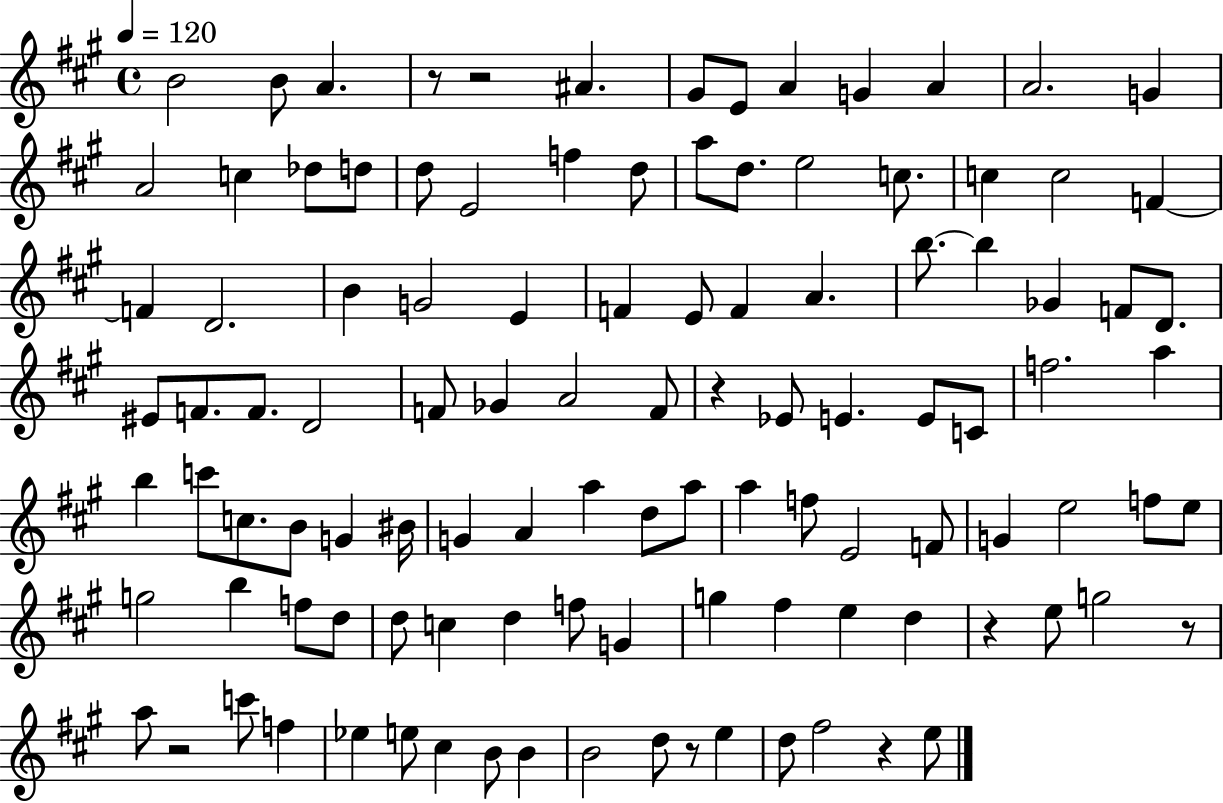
{
  \clef treble
  \time 4/4
  \defaultTimeSignature
  \key a \major
  \tempo 4 = 120
  b'2 b'8 a'4. | r8 r2 ais'4. | gis'8 e'8 a'4 g'4 a'4 | a'2. g'4 | \break a'2 c''4 des''8 d''8 | d''8 e'2 f''4 d''8 | a''8 d''8. e''2 c''8. | c''4 c''2 f'4~ | \break f'4 d'2. | b'4 g'2 e'4 | f'4 e'8 f'4 a'4. | b''8.~ b''4 ges'4 f'8 d'8. | \break eis'8 f'8. f'8. d'2 | f'8 ges'4 a'2 f'8 | r4 ees'8 e'4. e'8 c'8 | f''2. a''4 | \break b''4 c'''8 c''8. b'8 g'4 bis'16 | g'4 a'4 a''4 d''8 a''8 | a''4 f''8 e'2 f'8 | g'4 e''2 f''8 e''8 | \break g''2 b''4 f''8 d''8 | d''8 c''4 d''4 f''8 g'4 | g''4 fis''4 e''4 d''4 | r4 e''8 g''2 r8 | \break a''8 r2 c'''8 f''4 | ees''4 e''8 cis''4 b'8 b'4 | b'2 d''8 r8 e''4 | d''8 fis''2 r4 e''8 | \break \bar "|."
}